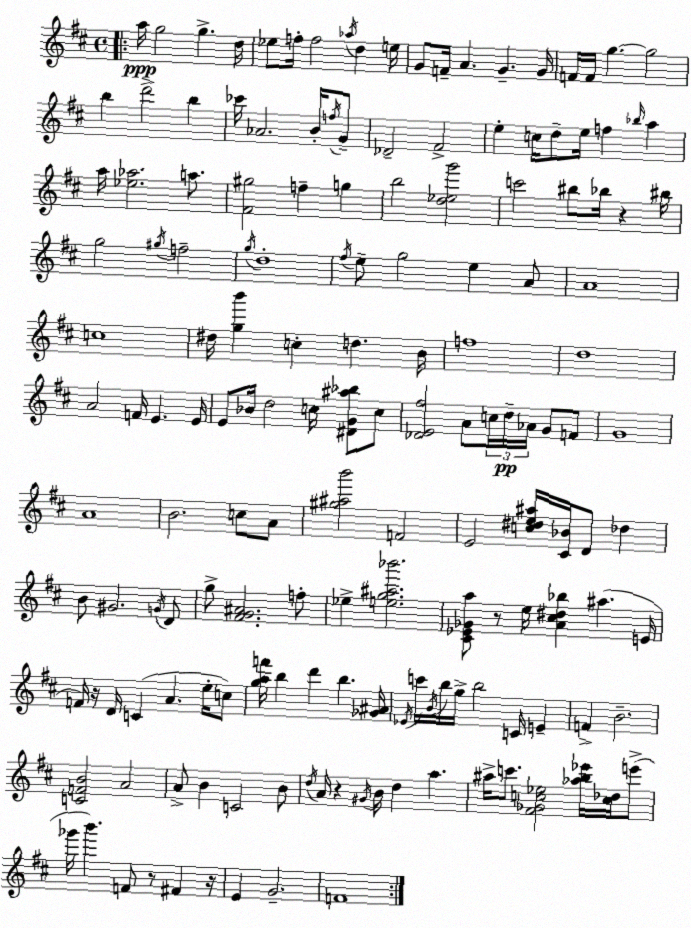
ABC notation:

X:1
T:
M:C
L:1/8
K:D
|: !ppp!a/2 g4 !accent!g3 d/2 | _e .=f/2 =f4 {/_a/2} d2 =e/2 | G !tenuto!=F/2 A3 !tenuto!G3 G/2 | =F/2 =F/2 g3- g4 |
b2 !accent!d'4 b2 | _c'/2 _A6 .B/2 {/=f/2} !tenuto!G | !tenuto!_D4 !accent!F4 | .e2 =c/2 !tenuto!d e/2 =f2 {_b/2} a2 |
a/2 [_e_a]6 =a3/2 | [F^g]4 !tenuto!=f2 =g2 | b4 [d_eg']4 | =c'4 ^b _b/2 z2 ^b/2 |
g4 {/^g/2} !tenuto!=f4 | {/g/2} .d8 | {/f/2} !tenuto!e g4 e2 A | A8 |
=c8 | ^d/2 [gb']2 .=c2 =d3 B/2 | =f8 | d8 |
A4 =F/2 E3 E/2 | E _B/2 d4 =c/2 [^DG^a_b] =c | [_DEf]4 A (3=c/2 !pp!!tenuto!=d/2 _A/2 G =F | G8 |
A8 | B6 =c A | [^g^ab']4 =F4 | E4 [=c^de^a]/2 [^C_B]/2 =D _d2 |
B ^G6 {/=G/2} D | !accent!g [FG^A]6 .=f | !accent!_e2 [=eg^a_b']6 | [C_E_Ga] z =e/2 [Ac^d_b]2 (^a3 =E/2 |
=F/2) z/2 D/2 (=C2 A3 .e/2 =c) | [ga=f']/2 b2 d'2 b3 [_G^A]/2 | {/_E/2} =c'/2 {/B/2} b/2 !accent!g/2 b4 =C/2 !tenuto!=E2 | !accent!=F2 !tenuto!B6 |
[=C=FB]4 A4 | !accent!A B2 =C4 B | {/d/2} A/2 z2 {/^G/2} B/2 d2 a3 | !accent!^a/2 =c'3/2 [F_G=c_e]4 [_ab_e']/2 [=c_d]/2 (!accent!=e' |
_g'/2 b'3) =F z ^F2 z/2 | E2 !tenuto!G6 | =F8 :|